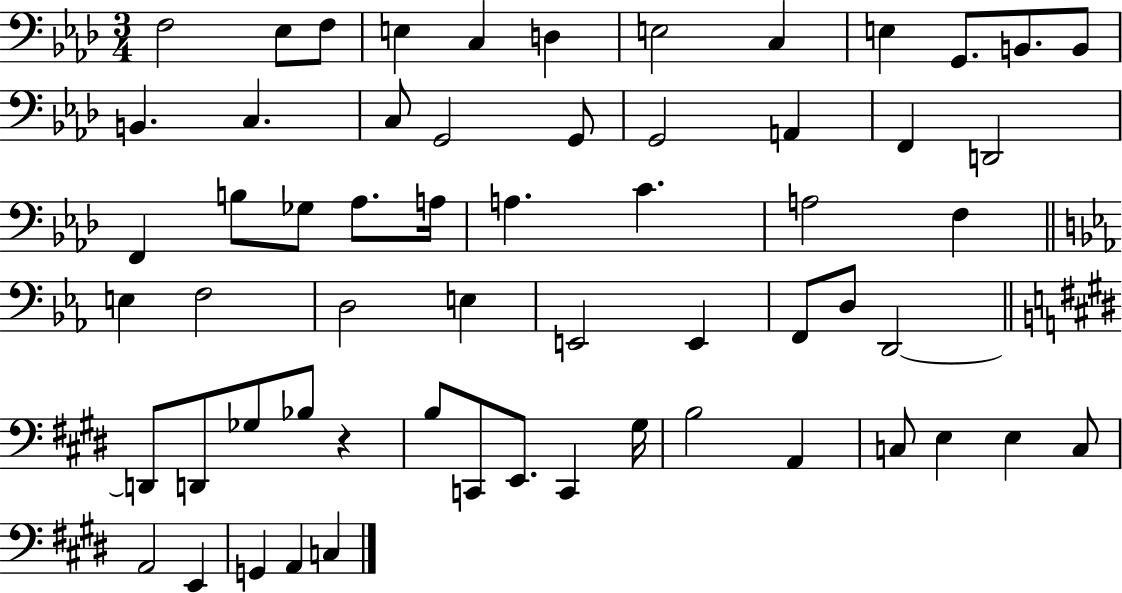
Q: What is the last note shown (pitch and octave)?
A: C3